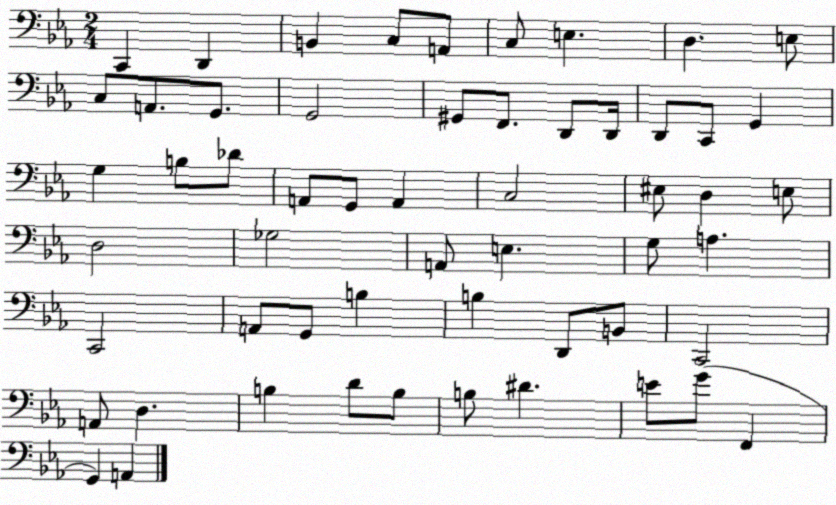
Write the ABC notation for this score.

X:1
T:
M:2/4
L:1/8
K:Eb clef=bass
C,,2 D,,2 | =B,,2 C, =A,, | C, =E,3 | D,3 =E, |
C, =A,,3/2 G,,3/2 | G,,4 | ^G,, F,,3/2 D,, D,,/2 | D,, C,, G,,2 |
G,2 =B, _D | =A,, G,, =A,,2 | C,4 | ^E, D,2 =E, |
D,4 | _G,4 | =A,, =E,3 | G, =A,3 |
C,,4 | =A,, G,, =B,2 | =B,2 D,, =B,, | C,,4 |
=A,, D,3 | =B,2 D =B, | =B, ^D3 | =E (G F,,2 |
G,,2) =A,,2 |]